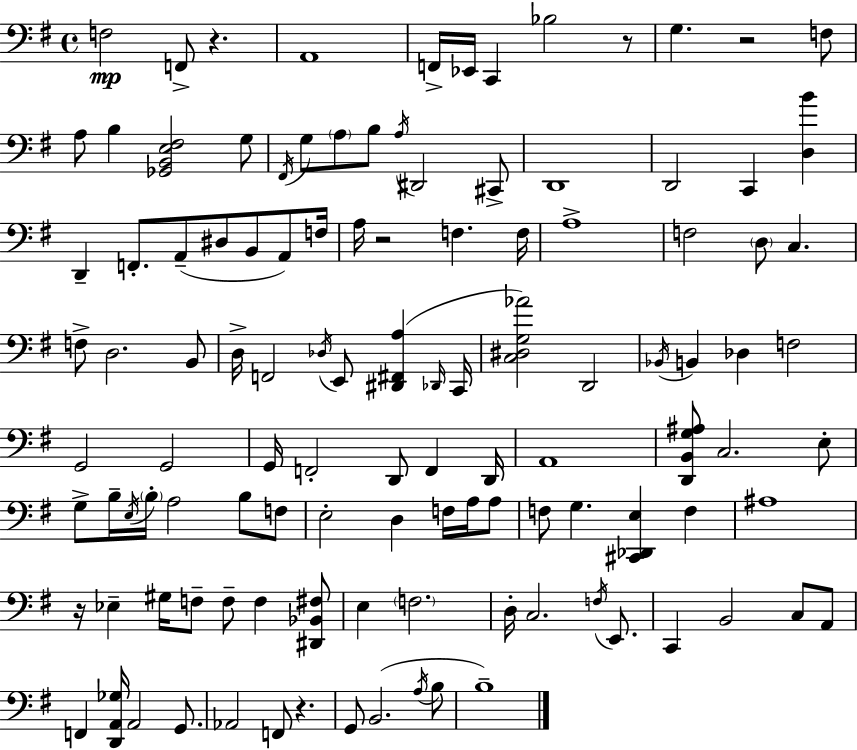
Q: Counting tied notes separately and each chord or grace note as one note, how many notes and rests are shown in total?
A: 115